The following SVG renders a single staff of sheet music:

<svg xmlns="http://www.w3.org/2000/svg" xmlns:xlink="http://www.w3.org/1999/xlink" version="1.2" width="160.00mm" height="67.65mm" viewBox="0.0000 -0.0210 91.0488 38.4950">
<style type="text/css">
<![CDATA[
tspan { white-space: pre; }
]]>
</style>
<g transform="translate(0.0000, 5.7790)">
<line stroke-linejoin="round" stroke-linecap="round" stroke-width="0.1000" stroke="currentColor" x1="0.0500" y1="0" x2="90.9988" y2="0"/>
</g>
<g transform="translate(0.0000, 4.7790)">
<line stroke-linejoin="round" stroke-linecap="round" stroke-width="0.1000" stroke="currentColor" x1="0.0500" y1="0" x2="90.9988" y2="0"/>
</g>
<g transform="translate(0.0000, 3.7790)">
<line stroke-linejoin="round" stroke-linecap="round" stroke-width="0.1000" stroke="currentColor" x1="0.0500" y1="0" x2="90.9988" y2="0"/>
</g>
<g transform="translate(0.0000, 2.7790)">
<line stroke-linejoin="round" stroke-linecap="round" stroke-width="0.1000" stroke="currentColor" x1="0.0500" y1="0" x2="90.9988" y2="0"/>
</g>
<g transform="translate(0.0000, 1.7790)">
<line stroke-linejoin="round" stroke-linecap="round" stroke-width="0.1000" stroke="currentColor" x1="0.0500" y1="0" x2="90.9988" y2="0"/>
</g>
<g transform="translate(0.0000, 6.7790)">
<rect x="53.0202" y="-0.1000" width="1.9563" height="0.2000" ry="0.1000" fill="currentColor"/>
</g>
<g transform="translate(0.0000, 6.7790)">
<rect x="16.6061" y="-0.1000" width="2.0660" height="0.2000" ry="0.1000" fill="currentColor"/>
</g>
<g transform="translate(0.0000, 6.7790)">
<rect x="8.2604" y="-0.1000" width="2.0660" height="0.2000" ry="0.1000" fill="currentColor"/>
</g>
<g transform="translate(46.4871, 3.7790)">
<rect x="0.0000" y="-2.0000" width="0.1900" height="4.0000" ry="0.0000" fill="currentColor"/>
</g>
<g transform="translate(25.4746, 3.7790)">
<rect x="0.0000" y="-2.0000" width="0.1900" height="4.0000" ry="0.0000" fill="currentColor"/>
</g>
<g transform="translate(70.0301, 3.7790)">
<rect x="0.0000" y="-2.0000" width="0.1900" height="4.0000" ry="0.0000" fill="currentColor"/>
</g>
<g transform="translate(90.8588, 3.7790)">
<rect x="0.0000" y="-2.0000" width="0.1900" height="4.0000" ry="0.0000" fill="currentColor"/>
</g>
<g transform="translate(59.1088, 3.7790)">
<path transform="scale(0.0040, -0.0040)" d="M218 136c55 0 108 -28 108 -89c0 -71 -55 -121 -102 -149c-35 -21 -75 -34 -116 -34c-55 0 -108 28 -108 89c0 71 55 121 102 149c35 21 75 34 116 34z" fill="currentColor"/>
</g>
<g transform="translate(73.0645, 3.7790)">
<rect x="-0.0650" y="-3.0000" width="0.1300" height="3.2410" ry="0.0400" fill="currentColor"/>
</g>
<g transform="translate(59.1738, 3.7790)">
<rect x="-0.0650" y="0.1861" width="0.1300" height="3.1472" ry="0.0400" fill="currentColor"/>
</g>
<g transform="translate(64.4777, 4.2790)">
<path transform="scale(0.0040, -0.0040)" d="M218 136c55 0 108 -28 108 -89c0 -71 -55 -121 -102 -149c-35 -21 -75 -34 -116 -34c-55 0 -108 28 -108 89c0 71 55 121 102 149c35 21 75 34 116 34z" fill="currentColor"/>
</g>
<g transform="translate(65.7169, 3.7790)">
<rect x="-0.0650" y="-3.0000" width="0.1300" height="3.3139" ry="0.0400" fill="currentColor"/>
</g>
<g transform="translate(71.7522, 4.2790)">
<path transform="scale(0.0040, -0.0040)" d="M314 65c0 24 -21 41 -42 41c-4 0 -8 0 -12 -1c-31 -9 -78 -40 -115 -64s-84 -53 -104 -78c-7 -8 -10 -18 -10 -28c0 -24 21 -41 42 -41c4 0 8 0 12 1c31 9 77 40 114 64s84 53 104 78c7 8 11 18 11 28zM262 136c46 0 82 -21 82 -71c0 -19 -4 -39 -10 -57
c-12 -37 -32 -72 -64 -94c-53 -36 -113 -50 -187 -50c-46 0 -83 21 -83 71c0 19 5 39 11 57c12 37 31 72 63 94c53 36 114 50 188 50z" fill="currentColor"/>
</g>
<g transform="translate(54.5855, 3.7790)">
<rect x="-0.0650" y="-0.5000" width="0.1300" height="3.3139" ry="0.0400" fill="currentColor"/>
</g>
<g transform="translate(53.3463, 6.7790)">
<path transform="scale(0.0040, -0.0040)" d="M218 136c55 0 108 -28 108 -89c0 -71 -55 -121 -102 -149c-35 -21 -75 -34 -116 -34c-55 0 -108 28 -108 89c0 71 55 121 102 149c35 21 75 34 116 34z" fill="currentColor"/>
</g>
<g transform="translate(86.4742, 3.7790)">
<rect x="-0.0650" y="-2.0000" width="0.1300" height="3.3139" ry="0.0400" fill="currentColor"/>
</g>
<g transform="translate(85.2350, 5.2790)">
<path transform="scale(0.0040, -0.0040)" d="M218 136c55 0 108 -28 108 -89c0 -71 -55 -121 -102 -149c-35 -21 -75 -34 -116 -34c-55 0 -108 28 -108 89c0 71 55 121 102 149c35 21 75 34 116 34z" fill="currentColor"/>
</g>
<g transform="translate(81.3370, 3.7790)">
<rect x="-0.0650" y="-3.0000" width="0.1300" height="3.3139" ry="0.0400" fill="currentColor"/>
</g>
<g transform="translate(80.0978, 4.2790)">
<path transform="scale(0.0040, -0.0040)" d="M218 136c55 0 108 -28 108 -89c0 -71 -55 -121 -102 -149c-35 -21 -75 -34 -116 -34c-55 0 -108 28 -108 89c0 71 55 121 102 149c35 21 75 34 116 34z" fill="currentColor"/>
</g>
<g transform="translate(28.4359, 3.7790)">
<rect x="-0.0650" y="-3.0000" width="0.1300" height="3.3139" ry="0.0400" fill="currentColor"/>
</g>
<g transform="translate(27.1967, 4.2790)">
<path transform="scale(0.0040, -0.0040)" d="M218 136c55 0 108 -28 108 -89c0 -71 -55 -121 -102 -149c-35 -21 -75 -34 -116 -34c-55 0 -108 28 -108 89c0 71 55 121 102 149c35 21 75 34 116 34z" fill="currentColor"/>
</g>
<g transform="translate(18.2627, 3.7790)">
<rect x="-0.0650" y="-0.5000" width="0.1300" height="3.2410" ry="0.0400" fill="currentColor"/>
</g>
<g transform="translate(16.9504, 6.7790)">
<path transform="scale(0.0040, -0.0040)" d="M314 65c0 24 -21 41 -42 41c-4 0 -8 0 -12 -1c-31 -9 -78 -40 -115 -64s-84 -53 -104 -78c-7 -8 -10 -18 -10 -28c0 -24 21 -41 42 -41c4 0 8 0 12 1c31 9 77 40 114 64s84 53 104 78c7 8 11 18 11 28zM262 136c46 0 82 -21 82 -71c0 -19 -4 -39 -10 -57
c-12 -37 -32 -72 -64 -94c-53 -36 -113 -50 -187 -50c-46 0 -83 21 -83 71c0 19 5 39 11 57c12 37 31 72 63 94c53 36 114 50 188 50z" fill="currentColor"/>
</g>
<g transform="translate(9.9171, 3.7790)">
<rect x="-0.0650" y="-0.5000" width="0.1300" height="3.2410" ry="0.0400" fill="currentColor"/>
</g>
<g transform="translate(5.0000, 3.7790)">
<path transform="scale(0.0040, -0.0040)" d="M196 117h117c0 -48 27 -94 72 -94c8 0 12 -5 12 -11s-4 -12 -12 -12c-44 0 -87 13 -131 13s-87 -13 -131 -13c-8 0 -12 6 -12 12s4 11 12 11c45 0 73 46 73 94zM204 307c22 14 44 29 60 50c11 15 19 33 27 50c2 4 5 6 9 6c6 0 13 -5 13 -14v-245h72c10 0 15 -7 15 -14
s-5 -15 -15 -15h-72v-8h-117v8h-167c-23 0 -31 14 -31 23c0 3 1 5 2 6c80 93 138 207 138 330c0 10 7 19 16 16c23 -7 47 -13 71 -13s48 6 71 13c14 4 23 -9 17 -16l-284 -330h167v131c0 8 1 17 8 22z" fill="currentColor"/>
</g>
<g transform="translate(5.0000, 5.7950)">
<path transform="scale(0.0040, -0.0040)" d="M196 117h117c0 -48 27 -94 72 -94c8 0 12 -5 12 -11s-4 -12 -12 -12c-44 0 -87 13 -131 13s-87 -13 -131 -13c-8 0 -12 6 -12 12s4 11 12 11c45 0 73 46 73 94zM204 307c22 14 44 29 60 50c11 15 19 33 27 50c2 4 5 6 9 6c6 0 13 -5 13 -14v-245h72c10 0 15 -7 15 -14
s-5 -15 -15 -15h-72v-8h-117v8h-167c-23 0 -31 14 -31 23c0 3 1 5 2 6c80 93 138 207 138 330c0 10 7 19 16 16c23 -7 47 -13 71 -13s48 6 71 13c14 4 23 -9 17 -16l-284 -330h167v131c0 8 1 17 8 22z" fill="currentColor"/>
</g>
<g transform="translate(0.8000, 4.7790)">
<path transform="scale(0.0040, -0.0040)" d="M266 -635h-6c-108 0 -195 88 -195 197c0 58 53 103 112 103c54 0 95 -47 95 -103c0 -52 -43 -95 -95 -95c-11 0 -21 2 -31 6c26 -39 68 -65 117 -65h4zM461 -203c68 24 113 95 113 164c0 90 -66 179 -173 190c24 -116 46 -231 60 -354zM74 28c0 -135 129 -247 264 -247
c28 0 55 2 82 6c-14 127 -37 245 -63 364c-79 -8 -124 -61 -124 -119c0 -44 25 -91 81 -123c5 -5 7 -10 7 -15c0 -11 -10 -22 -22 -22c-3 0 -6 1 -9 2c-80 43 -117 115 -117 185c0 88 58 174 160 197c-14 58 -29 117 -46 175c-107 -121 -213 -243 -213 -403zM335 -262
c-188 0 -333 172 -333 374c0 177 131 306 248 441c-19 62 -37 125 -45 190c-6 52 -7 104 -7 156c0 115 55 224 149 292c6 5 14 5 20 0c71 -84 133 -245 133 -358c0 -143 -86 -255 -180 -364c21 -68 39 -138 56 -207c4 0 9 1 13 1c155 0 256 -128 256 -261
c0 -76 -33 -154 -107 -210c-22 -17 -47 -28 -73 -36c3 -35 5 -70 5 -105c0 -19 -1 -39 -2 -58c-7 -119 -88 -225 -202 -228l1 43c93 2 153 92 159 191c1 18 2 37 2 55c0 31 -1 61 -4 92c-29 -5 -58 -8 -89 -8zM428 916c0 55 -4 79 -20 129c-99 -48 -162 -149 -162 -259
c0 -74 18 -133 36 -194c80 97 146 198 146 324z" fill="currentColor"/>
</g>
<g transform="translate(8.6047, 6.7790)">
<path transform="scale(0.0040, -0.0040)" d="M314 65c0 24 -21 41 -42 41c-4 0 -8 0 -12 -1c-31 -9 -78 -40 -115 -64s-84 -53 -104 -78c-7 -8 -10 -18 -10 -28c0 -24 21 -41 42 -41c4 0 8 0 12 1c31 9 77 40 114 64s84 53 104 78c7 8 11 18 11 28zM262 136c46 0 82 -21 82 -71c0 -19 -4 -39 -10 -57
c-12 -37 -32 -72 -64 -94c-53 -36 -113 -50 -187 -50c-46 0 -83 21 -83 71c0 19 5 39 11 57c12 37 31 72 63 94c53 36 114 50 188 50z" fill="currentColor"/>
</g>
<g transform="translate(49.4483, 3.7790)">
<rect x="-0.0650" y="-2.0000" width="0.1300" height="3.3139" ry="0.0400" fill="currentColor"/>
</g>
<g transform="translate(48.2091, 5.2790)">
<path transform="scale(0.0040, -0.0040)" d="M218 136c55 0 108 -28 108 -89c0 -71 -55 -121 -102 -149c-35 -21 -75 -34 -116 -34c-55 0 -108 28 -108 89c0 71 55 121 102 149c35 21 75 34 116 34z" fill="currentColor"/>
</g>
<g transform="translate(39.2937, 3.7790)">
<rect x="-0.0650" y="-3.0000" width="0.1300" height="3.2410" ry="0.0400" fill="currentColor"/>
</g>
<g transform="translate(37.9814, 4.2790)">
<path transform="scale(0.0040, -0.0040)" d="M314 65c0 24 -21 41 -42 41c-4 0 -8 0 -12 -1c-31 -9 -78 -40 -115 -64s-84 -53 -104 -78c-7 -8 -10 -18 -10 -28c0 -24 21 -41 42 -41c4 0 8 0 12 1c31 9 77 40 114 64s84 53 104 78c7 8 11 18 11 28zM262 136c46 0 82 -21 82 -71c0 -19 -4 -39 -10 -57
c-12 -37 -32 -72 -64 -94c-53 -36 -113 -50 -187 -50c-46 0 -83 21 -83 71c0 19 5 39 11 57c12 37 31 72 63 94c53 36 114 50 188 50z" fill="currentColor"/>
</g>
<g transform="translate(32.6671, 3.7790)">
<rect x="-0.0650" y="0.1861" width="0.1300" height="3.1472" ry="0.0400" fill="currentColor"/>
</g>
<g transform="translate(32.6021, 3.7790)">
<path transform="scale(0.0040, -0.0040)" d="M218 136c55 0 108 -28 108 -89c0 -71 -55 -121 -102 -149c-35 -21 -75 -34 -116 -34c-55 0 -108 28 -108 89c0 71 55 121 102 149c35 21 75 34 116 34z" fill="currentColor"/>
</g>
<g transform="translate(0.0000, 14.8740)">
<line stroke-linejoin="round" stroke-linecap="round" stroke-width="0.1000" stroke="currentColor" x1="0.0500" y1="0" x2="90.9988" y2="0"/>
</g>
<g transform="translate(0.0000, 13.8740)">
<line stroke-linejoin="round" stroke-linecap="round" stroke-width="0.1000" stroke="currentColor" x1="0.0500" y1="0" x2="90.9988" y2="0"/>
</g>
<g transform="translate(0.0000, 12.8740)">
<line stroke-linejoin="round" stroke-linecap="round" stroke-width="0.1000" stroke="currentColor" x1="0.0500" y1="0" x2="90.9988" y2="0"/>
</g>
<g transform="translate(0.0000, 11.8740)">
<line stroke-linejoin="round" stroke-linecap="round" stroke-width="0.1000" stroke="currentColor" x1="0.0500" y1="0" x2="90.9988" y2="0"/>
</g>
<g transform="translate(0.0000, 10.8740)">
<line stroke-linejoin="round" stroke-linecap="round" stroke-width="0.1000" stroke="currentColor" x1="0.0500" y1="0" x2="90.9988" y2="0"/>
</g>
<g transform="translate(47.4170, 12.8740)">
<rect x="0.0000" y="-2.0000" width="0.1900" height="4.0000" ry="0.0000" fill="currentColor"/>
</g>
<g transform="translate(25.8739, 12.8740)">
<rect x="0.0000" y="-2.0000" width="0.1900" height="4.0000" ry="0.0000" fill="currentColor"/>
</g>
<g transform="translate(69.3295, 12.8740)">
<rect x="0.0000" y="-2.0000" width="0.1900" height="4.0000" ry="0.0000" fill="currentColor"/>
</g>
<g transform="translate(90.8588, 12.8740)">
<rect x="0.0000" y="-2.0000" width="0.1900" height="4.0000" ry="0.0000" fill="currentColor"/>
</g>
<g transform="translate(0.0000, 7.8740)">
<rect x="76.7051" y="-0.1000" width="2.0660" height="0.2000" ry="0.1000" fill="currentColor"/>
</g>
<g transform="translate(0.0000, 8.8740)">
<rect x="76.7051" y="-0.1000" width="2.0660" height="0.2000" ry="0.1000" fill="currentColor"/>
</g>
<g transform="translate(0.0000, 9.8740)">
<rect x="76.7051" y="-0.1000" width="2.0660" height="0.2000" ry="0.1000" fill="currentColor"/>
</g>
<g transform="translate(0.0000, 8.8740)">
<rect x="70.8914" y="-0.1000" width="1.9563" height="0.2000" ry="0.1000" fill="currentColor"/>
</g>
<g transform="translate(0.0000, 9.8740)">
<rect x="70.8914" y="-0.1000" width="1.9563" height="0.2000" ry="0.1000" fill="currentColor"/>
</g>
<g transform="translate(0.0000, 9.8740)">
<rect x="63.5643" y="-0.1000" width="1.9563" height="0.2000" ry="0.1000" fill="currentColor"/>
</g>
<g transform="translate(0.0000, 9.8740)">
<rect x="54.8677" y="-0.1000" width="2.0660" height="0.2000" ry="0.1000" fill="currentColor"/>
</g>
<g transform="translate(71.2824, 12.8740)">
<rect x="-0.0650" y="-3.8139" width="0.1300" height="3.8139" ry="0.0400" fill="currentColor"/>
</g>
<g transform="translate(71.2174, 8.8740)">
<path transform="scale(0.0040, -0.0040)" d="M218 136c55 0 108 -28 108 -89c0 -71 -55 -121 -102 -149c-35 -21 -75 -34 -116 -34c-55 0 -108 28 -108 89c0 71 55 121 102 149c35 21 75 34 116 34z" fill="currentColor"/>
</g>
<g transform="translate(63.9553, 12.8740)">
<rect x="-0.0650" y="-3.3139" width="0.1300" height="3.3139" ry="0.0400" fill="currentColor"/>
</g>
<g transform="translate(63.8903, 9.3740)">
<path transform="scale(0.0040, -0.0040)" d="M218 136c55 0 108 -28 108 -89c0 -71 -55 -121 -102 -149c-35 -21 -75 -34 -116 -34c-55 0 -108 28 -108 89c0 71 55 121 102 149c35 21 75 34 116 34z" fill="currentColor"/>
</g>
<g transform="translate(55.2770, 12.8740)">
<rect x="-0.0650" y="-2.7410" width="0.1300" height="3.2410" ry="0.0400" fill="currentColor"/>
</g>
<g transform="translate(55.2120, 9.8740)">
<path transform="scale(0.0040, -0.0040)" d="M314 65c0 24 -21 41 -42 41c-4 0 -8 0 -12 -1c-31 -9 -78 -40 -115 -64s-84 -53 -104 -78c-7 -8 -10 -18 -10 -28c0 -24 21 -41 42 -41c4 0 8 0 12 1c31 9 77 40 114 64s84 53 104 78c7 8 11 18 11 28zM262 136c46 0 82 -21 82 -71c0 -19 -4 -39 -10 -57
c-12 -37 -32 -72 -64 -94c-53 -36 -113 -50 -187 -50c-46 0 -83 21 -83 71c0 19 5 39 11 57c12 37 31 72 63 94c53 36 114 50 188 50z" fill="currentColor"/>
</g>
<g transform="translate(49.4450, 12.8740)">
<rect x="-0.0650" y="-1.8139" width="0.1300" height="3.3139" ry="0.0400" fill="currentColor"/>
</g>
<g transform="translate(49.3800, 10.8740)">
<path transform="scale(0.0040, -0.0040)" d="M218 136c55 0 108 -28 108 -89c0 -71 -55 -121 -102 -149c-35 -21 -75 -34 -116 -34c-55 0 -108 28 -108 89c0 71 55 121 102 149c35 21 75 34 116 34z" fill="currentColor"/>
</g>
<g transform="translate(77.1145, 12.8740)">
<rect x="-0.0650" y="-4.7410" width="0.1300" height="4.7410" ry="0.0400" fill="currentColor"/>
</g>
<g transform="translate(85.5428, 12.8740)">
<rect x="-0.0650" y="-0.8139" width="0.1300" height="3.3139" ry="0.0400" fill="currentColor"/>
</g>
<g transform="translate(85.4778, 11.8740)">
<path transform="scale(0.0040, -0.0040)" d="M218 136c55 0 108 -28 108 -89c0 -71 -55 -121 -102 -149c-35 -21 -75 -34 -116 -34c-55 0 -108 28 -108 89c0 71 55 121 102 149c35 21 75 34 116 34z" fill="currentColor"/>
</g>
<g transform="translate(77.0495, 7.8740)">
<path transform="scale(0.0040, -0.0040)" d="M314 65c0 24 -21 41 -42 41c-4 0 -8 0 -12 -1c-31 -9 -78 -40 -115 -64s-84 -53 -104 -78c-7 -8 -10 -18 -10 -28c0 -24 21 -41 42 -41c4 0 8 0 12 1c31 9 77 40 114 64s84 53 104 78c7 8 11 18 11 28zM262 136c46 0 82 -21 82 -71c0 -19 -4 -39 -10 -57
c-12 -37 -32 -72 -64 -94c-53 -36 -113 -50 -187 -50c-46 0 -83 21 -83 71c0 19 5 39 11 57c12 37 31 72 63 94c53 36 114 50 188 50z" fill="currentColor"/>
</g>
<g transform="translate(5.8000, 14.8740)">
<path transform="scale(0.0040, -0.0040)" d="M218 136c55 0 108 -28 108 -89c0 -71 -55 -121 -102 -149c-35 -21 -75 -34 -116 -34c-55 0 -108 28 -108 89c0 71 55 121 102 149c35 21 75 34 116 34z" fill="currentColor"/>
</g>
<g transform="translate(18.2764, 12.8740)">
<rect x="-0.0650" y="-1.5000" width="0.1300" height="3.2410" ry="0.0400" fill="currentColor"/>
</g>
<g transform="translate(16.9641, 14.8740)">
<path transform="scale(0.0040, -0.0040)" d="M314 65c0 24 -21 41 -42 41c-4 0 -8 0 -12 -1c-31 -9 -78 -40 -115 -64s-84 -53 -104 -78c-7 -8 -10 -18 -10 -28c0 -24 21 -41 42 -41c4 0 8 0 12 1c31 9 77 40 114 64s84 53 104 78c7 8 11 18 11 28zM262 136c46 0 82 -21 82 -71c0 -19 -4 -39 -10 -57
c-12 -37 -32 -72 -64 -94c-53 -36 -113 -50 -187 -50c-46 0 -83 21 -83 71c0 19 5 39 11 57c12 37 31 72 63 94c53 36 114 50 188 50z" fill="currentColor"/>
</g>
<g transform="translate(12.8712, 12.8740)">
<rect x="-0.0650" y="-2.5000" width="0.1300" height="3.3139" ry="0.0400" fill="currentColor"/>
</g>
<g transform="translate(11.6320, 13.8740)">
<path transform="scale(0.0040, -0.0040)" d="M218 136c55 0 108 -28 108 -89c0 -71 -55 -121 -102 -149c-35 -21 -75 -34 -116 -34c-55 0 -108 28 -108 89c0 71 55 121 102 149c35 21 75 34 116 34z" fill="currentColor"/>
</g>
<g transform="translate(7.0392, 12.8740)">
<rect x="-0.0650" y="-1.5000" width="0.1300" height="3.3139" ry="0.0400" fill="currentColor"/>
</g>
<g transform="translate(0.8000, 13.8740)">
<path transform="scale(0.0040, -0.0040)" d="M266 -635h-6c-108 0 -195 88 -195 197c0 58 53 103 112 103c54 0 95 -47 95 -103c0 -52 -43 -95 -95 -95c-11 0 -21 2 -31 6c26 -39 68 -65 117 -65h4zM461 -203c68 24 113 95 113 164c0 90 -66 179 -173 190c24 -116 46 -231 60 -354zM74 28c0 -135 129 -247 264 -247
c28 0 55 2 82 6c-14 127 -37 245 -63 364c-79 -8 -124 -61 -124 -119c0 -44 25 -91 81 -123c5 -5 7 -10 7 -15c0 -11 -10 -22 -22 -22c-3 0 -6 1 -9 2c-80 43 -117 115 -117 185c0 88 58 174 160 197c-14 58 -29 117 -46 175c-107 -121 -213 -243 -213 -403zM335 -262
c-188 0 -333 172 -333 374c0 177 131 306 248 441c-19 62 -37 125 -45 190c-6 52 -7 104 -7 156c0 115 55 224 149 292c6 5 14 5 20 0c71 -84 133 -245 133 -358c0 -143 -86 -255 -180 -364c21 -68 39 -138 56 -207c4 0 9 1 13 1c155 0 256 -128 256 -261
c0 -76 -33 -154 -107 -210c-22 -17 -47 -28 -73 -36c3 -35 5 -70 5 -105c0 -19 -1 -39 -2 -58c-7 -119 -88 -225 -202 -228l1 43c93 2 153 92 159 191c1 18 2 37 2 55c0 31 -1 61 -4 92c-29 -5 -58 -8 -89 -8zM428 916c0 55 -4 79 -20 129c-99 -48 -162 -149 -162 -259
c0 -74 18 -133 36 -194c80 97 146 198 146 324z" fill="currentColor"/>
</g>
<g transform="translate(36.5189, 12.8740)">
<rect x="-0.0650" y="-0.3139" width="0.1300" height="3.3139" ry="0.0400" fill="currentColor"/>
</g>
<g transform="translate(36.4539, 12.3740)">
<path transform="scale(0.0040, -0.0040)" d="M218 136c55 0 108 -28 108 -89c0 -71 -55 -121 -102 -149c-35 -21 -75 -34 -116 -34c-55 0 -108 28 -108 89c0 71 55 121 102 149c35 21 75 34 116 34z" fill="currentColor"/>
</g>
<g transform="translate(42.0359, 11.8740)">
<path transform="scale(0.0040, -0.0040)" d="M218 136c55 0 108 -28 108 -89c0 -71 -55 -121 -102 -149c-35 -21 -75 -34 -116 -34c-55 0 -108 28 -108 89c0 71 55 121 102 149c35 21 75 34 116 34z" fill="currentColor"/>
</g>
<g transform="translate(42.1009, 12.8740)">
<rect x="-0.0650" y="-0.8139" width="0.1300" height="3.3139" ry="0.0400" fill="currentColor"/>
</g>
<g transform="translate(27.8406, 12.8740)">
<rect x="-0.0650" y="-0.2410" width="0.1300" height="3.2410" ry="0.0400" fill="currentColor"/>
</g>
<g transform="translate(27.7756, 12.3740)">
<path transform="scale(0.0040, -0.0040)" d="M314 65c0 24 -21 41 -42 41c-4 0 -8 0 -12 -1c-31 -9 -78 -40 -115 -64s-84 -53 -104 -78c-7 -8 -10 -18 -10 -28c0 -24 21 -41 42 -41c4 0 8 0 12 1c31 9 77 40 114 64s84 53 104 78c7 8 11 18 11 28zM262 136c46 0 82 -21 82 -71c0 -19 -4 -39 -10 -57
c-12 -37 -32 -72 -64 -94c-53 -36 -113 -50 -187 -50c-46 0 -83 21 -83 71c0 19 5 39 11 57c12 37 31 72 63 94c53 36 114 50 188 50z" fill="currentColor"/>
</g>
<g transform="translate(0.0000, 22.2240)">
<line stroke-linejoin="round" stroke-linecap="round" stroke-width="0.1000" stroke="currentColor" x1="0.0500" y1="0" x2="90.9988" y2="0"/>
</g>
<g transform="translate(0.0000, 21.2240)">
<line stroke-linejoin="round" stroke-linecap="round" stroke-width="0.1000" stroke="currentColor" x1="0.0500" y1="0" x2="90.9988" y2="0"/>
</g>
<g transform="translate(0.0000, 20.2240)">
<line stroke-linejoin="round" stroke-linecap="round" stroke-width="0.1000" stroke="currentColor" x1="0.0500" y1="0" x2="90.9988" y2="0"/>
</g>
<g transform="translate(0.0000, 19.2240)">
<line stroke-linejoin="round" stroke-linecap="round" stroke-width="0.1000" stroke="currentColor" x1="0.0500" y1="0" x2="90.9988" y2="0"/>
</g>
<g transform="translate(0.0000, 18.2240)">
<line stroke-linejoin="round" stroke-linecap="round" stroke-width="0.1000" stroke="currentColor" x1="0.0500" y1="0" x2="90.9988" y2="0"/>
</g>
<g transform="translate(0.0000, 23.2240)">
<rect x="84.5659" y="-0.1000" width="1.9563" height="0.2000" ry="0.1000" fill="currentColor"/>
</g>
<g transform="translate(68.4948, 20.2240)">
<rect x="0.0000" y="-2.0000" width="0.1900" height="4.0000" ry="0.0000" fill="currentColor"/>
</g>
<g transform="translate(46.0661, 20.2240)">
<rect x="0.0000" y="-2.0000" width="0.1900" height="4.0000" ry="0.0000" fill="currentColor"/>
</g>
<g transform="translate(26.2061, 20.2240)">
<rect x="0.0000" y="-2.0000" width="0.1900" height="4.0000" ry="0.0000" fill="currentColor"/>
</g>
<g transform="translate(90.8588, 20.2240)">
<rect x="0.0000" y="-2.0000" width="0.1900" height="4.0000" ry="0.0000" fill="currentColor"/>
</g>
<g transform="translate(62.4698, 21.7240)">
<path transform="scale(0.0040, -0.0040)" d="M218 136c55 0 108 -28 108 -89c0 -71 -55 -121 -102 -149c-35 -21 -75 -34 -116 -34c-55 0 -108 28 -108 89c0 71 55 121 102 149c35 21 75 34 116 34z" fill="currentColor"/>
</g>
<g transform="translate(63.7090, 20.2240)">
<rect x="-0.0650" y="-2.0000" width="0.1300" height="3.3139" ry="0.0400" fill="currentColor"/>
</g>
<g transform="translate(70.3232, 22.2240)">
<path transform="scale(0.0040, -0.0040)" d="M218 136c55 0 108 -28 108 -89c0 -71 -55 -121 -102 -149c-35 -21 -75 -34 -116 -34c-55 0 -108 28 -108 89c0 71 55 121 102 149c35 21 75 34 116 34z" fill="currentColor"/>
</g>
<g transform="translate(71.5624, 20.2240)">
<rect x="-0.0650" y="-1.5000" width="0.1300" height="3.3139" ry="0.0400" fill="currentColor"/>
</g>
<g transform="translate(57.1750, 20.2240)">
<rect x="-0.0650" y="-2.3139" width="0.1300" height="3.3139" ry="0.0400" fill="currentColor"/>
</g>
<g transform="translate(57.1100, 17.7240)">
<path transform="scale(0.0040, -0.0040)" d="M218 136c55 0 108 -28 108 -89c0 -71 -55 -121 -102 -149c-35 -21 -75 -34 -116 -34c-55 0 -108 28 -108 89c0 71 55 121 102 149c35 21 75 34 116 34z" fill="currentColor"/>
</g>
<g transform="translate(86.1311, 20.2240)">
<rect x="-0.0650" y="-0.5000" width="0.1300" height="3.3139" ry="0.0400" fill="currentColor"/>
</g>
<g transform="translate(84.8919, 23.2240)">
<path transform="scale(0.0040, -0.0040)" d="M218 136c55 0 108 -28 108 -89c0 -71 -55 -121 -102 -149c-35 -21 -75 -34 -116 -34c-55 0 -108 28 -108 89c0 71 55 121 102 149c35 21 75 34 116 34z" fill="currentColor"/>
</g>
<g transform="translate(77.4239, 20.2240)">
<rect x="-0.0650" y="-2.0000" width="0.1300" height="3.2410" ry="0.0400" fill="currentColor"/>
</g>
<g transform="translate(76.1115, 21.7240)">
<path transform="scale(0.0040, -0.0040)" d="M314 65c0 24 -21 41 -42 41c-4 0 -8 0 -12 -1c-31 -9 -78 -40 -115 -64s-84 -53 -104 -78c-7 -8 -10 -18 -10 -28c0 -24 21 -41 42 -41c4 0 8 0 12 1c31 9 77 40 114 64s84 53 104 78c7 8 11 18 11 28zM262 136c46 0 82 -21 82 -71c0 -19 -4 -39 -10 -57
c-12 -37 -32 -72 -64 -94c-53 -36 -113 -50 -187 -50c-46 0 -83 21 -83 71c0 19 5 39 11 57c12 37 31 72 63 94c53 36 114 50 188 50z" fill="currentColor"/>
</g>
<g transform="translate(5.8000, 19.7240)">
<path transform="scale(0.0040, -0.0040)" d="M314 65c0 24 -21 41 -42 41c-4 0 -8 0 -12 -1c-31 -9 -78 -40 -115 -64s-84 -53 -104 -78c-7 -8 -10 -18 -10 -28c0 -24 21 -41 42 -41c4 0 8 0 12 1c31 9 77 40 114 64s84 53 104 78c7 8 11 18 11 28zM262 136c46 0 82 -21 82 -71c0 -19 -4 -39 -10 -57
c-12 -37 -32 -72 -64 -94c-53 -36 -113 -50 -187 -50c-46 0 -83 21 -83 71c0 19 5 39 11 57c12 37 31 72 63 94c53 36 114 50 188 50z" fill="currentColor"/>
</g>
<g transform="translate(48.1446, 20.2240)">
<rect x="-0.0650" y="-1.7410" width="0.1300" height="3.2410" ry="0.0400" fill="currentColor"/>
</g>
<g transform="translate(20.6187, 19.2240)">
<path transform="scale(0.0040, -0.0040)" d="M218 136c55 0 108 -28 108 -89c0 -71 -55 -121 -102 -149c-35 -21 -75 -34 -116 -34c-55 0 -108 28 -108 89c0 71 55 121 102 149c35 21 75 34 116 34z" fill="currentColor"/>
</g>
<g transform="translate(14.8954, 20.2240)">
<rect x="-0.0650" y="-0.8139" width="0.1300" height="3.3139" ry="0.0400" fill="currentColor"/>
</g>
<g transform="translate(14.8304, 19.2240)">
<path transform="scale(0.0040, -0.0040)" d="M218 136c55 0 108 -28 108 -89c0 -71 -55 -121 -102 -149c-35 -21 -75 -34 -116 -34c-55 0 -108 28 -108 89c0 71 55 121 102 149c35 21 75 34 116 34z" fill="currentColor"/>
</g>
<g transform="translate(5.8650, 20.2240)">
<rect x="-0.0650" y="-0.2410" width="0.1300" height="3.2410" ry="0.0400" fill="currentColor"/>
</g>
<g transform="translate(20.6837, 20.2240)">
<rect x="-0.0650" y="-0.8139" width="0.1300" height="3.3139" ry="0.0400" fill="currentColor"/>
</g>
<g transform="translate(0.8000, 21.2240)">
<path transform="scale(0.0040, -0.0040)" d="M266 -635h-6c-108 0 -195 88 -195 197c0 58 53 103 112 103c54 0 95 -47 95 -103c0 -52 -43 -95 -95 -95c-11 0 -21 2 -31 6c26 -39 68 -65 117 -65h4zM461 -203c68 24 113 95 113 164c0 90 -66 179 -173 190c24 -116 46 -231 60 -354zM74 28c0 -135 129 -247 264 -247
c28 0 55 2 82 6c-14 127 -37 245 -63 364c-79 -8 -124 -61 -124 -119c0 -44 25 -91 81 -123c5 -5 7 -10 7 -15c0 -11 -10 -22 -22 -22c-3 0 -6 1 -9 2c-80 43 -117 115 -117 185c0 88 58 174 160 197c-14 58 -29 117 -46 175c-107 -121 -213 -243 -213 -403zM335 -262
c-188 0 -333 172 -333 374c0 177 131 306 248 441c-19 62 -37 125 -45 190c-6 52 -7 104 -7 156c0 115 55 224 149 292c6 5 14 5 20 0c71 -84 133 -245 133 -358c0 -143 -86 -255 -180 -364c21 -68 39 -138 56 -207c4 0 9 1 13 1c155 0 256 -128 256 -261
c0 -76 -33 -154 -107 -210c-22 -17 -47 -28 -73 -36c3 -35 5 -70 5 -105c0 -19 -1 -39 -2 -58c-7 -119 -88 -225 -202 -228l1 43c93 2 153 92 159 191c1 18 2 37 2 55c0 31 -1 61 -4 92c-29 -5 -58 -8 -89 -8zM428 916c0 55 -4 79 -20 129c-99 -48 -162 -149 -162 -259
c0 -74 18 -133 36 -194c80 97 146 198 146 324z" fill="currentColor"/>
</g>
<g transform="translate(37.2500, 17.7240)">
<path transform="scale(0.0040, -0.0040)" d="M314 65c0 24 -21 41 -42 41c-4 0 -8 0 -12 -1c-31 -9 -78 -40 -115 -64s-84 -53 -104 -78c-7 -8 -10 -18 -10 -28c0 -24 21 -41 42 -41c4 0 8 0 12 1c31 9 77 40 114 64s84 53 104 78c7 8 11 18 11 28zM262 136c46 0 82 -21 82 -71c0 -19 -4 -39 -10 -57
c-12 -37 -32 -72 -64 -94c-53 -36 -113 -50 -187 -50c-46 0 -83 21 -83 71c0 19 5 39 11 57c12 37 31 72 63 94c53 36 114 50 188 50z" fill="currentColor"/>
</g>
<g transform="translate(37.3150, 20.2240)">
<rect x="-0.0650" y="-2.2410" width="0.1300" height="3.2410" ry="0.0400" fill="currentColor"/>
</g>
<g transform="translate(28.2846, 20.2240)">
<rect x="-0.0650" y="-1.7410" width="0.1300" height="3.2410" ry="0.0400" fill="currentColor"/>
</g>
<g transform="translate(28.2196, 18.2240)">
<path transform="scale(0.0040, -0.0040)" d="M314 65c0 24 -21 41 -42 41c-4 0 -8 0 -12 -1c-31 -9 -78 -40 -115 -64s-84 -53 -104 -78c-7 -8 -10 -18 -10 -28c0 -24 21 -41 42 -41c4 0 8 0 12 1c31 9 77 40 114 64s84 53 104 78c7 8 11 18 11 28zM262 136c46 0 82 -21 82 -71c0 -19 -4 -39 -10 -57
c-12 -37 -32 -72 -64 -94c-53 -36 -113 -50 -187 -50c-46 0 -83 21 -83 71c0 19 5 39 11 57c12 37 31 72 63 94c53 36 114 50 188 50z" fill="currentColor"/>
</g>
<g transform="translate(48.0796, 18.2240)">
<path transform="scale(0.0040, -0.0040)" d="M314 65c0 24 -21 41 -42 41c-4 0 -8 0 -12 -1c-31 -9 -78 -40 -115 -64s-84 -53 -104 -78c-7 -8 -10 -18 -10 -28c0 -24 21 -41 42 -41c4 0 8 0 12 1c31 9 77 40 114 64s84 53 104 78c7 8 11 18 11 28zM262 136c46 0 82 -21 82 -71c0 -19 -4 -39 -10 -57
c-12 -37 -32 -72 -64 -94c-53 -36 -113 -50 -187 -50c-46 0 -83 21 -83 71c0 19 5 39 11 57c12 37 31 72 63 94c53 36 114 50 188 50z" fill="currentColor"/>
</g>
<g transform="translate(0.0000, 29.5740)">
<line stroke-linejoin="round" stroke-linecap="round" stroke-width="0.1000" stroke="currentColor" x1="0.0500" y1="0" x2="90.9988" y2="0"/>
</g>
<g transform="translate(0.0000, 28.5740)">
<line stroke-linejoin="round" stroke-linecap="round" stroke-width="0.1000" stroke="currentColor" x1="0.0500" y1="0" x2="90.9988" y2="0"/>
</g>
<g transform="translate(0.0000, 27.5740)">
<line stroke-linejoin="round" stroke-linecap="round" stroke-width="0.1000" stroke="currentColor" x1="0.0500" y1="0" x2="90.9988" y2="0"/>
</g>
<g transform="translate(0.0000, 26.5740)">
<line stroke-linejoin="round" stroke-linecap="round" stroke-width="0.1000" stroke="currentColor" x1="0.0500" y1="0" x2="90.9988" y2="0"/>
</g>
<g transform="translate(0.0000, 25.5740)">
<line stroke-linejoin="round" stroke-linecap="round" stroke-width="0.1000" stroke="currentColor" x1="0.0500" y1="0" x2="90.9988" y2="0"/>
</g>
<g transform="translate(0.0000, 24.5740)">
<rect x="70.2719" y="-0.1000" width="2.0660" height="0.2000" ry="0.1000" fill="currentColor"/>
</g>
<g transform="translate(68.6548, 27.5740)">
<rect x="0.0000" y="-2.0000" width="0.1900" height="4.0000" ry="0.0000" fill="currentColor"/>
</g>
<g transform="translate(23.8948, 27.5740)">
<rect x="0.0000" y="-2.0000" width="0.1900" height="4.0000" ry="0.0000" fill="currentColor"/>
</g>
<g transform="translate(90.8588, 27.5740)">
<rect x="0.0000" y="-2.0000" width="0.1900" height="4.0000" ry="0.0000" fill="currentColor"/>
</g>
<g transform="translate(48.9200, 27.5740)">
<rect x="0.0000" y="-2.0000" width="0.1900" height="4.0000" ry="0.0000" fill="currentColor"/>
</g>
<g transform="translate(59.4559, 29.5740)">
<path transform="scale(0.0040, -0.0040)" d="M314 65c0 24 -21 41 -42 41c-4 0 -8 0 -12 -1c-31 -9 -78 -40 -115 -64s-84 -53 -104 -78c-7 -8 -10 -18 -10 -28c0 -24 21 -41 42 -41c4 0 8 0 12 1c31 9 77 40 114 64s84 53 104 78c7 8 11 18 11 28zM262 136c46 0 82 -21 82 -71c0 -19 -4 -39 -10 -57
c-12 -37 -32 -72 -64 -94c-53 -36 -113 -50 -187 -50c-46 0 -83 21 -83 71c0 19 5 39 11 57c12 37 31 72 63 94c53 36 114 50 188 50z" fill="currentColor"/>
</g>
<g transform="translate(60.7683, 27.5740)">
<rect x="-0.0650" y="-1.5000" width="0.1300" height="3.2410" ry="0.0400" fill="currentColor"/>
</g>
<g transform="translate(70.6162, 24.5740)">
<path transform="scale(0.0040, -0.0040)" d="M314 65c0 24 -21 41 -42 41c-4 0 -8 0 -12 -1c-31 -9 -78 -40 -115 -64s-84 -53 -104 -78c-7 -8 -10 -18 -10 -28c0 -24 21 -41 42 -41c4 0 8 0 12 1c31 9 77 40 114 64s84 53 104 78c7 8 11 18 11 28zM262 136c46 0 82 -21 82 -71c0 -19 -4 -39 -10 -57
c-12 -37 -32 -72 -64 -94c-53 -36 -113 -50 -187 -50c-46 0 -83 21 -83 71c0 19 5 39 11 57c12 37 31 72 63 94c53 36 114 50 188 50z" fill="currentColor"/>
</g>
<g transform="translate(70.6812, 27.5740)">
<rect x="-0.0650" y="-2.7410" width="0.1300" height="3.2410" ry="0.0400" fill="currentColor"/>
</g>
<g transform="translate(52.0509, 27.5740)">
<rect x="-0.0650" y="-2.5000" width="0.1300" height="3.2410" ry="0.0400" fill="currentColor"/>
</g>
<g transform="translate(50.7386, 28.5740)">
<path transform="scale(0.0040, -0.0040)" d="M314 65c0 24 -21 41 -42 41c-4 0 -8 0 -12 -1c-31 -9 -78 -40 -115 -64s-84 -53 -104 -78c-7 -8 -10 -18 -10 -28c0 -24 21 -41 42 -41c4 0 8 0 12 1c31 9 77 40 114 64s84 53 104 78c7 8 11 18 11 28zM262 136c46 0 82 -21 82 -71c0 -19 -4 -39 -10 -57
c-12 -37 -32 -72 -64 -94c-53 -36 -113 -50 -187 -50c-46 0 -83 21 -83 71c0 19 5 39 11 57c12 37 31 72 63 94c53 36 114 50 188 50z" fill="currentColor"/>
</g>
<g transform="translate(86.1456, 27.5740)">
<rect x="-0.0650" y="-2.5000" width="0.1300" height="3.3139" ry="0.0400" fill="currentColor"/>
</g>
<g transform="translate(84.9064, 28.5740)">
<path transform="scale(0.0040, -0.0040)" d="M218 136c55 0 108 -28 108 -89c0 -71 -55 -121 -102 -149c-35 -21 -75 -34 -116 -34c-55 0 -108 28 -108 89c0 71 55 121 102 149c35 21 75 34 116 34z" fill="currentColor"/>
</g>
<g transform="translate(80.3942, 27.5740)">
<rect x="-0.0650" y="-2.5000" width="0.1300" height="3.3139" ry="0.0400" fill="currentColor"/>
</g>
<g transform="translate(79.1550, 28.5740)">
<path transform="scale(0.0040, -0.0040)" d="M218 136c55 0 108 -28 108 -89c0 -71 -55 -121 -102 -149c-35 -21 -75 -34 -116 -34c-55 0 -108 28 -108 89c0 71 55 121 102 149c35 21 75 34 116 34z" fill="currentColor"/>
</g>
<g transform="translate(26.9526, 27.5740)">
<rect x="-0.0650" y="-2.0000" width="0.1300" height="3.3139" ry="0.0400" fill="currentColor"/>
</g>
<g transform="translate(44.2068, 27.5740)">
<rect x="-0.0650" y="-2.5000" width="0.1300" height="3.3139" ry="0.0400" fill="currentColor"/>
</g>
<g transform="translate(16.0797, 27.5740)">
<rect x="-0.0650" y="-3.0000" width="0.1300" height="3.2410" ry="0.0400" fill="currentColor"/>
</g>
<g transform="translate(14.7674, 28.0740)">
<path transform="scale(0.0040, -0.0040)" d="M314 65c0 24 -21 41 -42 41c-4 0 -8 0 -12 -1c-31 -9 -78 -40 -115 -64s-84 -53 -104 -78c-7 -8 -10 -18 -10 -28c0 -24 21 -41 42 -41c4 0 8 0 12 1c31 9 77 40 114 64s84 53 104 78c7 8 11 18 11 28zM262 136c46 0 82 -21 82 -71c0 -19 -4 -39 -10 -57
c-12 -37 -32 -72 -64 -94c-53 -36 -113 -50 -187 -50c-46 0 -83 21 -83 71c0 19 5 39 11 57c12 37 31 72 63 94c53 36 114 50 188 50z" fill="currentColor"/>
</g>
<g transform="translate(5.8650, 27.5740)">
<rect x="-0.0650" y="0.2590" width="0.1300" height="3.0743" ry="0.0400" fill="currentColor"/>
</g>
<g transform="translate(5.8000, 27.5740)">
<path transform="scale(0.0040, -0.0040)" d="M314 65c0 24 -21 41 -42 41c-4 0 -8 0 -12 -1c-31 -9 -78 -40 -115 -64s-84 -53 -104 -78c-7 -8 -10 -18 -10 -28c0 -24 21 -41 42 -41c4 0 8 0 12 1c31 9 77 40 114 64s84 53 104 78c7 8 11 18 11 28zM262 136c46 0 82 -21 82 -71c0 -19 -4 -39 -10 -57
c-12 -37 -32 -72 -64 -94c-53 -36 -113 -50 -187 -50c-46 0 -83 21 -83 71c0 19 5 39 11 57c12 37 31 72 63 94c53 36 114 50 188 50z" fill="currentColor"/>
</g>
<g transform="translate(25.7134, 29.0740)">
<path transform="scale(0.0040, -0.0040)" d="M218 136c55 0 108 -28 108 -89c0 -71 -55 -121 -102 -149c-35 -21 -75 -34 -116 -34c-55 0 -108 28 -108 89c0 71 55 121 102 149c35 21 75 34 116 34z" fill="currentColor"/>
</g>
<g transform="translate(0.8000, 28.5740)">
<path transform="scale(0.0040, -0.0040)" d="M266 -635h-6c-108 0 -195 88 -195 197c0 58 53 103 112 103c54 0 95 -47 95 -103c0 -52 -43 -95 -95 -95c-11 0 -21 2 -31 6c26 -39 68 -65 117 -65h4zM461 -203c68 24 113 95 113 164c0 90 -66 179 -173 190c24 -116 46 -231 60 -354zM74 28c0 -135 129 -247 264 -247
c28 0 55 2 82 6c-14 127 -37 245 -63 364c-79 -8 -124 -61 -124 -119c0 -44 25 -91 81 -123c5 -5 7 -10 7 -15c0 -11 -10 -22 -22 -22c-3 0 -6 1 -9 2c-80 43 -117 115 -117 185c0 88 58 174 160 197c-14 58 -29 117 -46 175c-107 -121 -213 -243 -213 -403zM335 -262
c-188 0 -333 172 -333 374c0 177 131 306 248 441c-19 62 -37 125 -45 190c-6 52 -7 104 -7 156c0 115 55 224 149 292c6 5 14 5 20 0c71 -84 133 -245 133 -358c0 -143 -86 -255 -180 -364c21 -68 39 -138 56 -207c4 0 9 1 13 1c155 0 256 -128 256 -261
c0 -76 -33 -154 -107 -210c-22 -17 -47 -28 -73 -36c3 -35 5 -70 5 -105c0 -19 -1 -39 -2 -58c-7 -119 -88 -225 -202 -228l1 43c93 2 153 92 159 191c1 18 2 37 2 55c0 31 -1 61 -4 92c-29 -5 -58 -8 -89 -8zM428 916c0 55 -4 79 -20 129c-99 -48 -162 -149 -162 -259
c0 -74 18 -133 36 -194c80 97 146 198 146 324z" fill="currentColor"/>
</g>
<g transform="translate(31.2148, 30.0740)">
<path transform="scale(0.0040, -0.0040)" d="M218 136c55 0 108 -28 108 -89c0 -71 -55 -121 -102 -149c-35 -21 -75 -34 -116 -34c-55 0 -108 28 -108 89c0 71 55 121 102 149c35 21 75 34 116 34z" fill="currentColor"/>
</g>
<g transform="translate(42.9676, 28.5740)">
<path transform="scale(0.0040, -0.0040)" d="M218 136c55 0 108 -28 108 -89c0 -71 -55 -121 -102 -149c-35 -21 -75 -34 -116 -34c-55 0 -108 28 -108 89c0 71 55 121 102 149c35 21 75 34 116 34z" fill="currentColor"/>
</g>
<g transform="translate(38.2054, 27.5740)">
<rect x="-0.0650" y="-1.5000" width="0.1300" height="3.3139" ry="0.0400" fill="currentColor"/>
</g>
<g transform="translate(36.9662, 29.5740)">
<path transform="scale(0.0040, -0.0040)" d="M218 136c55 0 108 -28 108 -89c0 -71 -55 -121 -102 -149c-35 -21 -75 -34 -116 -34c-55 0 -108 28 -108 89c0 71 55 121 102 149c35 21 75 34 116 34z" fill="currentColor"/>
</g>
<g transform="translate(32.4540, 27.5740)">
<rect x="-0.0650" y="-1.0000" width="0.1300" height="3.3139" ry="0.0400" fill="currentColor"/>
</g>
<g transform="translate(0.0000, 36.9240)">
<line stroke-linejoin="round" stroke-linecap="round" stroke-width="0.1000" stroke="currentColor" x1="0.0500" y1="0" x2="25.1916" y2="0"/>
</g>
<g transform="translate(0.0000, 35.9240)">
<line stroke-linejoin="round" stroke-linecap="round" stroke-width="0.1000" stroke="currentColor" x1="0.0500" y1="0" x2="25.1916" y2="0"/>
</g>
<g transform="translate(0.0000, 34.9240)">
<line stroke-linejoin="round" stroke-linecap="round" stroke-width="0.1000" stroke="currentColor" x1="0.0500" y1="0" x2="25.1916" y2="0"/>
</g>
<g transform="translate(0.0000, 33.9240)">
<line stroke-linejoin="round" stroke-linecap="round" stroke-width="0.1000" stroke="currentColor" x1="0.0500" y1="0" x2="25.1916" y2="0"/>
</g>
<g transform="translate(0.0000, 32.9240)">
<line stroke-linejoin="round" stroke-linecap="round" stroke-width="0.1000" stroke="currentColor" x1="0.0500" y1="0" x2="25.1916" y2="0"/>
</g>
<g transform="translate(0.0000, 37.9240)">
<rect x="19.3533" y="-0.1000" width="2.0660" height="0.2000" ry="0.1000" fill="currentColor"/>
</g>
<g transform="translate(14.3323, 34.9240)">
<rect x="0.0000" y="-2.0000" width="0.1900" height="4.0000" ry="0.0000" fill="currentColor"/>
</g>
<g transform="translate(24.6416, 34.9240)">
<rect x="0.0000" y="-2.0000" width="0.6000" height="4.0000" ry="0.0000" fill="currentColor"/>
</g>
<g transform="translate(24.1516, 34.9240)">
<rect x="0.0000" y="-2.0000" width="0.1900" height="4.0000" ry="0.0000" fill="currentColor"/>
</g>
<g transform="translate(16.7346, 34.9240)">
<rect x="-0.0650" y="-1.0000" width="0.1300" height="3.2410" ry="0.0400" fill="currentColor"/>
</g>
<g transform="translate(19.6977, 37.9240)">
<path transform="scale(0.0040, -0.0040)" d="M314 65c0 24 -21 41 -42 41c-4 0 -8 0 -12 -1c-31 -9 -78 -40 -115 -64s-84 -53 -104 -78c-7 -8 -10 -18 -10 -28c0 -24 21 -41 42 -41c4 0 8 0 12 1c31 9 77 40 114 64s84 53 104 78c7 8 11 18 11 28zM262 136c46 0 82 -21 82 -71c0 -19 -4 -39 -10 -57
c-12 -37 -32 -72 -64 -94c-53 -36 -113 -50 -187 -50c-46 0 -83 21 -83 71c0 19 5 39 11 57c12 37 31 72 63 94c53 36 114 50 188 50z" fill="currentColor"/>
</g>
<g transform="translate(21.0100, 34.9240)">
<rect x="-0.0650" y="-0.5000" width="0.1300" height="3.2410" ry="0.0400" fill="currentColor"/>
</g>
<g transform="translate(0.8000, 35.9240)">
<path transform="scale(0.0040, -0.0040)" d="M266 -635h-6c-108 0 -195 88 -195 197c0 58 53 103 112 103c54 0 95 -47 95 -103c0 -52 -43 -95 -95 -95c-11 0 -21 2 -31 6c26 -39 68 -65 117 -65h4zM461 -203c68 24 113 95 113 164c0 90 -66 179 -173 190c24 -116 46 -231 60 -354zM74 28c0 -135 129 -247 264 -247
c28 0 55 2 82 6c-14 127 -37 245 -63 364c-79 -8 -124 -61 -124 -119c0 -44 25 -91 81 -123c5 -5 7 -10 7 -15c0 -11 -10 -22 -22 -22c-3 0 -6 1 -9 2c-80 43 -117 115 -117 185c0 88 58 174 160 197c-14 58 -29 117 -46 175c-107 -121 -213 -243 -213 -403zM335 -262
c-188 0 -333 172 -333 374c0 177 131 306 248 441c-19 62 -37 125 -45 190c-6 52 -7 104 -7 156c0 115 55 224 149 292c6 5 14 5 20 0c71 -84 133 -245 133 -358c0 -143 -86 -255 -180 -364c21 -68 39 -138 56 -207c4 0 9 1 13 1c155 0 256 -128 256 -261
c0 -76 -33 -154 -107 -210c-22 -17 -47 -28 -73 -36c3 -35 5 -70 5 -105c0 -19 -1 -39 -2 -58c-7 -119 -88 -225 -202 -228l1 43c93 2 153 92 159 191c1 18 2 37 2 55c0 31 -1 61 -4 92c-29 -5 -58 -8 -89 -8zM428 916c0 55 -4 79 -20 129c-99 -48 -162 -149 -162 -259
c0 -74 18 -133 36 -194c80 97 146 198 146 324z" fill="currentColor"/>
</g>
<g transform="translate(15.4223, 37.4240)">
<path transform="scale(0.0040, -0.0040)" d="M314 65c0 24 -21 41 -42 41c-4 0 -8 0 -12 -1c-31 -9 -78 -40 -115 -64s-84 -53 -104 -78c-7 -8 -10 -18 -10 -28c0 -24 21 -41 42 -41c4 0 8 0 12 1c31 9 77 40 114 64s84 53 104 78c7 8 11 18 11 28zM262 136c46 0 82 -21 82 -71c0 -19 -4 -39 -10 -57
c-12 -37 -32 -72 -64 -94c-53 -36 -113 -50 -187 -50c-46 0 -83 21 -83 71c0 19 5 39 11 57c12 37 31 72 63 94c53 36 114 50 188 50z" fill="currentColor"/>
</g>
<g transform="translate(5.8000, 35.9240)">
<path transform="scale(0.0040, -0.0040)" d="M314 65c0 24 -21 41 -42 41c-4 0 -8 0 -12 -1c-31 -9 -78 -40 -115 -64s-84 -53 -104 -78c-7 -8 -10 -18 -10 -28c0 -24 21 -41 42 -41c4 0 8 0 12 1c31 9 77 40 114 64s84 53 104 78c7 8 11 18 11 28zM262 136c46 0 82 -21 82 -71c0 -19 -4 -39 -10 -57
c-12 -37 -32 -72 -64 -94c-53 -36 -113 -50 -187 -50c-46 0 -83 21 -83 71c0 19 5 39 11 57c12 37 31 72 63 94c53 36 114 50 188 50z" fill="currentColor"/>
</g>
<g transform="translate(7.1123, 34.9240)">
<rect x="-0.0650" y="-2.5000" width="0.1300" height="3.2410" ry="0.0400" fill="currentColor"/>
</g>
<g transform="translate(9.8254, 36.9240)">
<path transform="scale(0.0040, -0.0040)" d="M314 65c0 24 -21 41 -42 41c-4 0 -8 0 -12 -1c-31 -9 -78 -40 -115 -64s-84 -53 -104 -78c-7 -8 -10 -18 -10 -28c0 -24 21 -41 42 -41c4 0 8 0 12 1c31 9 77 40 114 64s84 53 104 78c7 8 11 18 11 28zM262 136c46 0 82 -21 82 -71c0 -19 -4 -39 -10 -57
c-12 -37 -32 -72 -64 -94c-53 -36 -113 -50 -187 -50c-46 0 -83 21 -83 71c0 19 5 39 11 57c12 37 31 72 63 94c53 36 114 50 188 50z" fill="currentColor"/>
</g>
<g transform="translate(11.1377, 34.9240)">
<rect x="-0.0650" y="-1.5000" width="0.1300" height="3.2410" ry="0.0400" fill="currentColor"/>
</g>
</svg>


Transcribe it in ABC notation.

X:1
T:
M:4/4
L:1/8
K:C
C4 C4 | A2 B2 A4 | F2 C2 B2 A2 | A4 A2 F2 |
E2 G2 E4 | c4 c2 d2 | f2 a4 b2 | c'2 e'4 d2 |
c4 d2 d2 | f4 g4 | f4 g2 F2 | E2 F4 C2 |
B4 A4 | F2 D2 E2 G2 | G4 E4 | a4 G2 G2 |
G4 E4 | D4 C4 |]